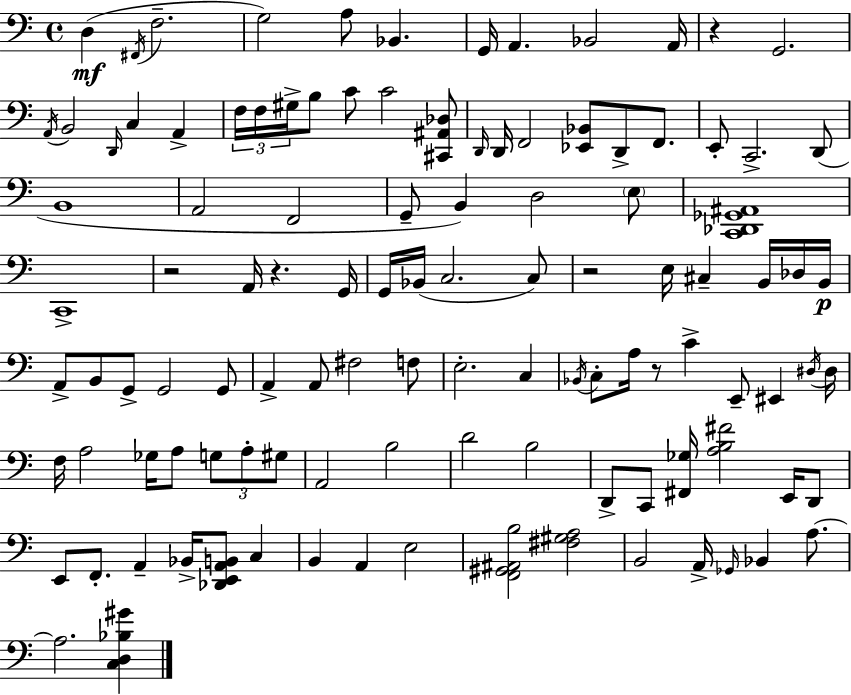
D3/q {F#2/s} F3/h. G3/h A3/e Bb2/q. G2/s A2/q. Bb2/h A2/s R/q G2/h. {A2/s} B2/h {D2/s} C3/q A2/q 3(F3/s F3/s G#3/s) B3/e C4/e C4/h [C#2,A#2,Db3]/e {D2/s} D2/s F2/h [Eb2,Bb2]/e D2/e F2/e. E2/e C2/h. D2/e B2/w A2/h F2/h G2/e B2/q D3/h E3/e [C2,Db2,Gb2,A#2]/w C2/w R/h A2/s R/q. G2/s G2/s Bb2/s C3/h. C3/e R/h E3/s C#3/q B2/s Db3/s B2/s A2/e B2/e G2/e G2/h G2/e A2/q A2/e F#3/h F3/e E3/h. C3/q {Bb2/s} C3/e A3/s R/e C4/q E2/e E#2/q {D#3/s} D#3/s F3/s A3/h Gb3/s A3/e 3(G3/e A3/e G#3/e) A2/h B3/h D4/h B3/h D2/e C2/e [F#2,Gb3]/s [A3,B3,F#4]/h E2/s D2/e E2/e F2/e. A2/q Bb2/s [Db2,E2,A2,B2]/e C3/q B2/q A2/q E3/h [F2,G#2,A#2,B3]/h [F#3,G#3,A3]/h B2/h A2/s {Gb2/s} Bb2/q A3/e. A3/h. [C3,D3,Bb3,G#4]/q